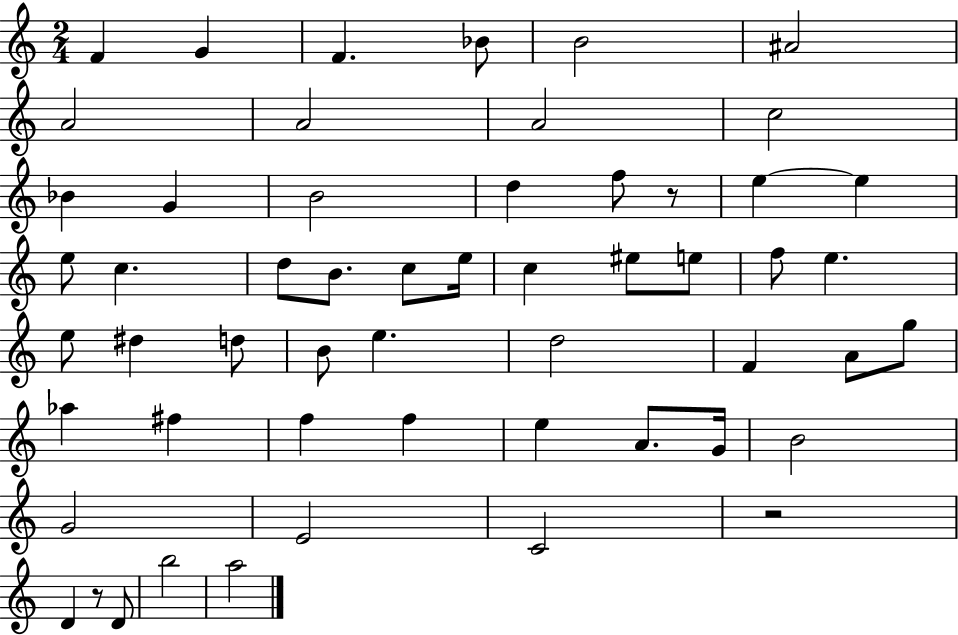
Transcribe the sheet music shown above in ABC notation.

X:1
T:
M:2/4
L:1/8
K:C
F2 G2 | F3 _B | B4 | ^A4 |
A4 | A4 | A4 | c4 |
_B2 G2 | B4 | d2 f z | e2- e2 |
e c3 | d B3/2 c e/2 | c2 ^e =e | f e3 |
e ^d2 =d | B e3 | d4 | F2 A g |
_a2 ^f2 | f2 f2 | e2 A3/2 G/2 | B4 |
G4 | E4 | C4 | z4 |
D2 z D | b4 | a4 |]